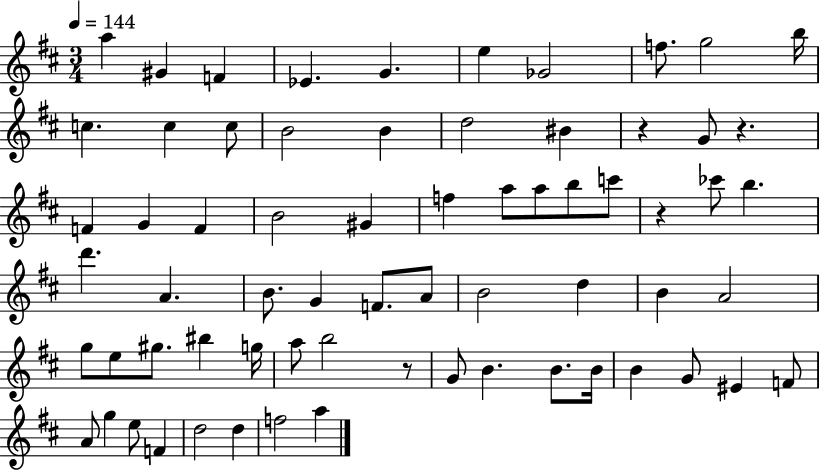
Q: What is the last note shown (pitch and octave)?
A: A5